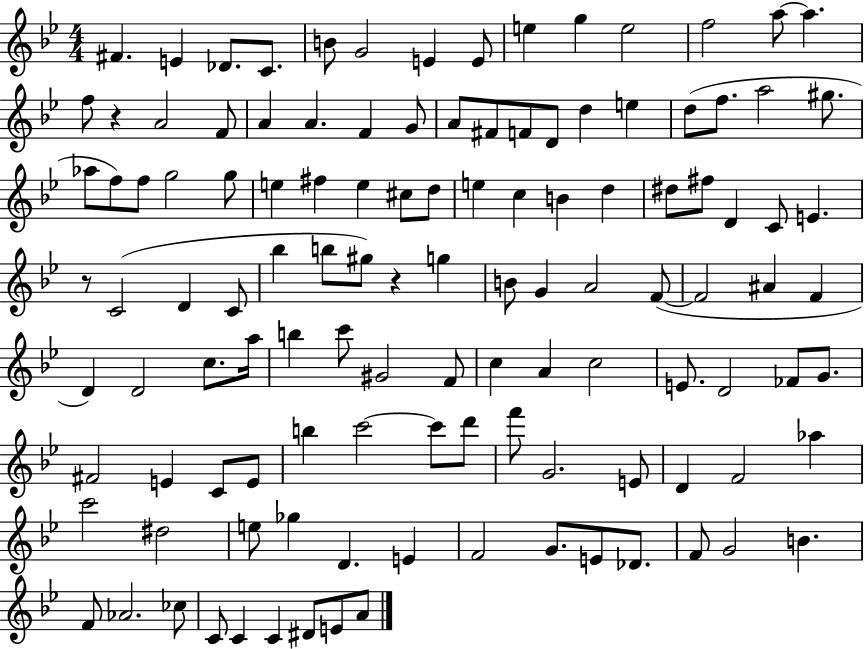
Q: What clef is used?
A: treble